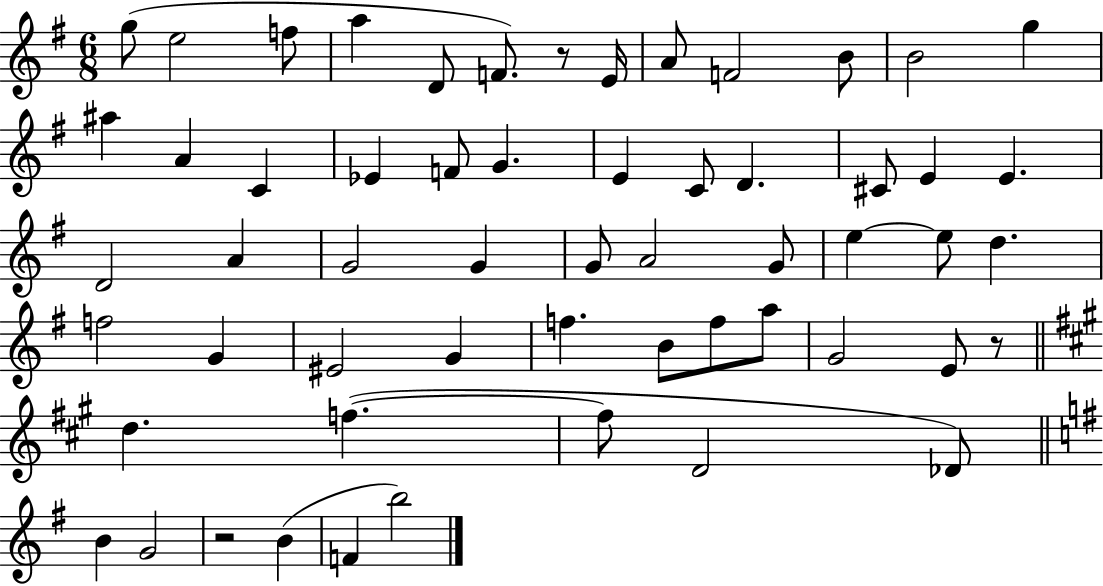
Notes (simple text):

G5/e E5/h F5/e A5/q D4/e F4/e. R/e E4/s A4/e F4/h B4/e B4/h G5/q A#5/q A4/q C4/q Eb4/q F4/e G4/q. E4/q C4/e D4/q. C#4/e E4/q E4/q. D4/h A4/q G4/h G4/q G4/e A4/h G4/e E5/q E5/e D5/q. F5/h G4/q E#4/h G4/q F5/q. B4/e F5/e A5/e G4/h E4/e R/e D5/q. F5/q. F5/e D4/h Db4/e B4/q G4/h R/h B4/q F4/q B5/h